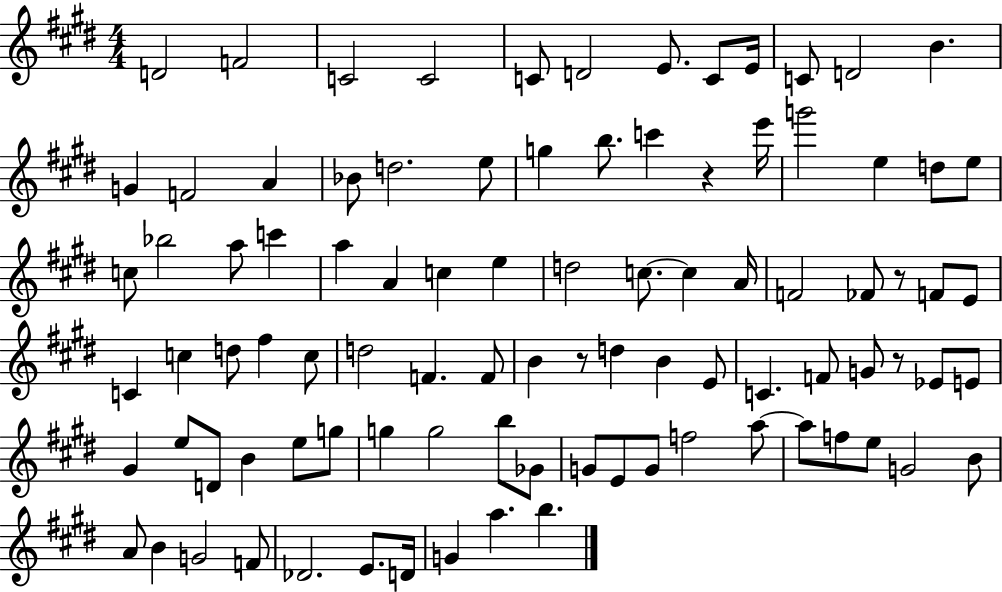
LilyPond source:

{
  \clef treble
  \numericTimeSignature
  \time 4/4
  \key e \major
  d'2 f'2 | c'2 c'2 | c'8 d'2 e'8. c'8 e'16 | c'8 d'2 b'4. | \break g'4 f'2 a'4 | bes'8 d''2. e''8 | g''4 b''8. c'''4 r4 e'''16 | g'''2 e''4 d''8 e''8 | \break c''8 bes''2 a''8 c'''4 | a''4 a'4 c''4 e''4 | d''2 c''8.~ c''4 a'16 | f'2 fes'8 r8 f'8 e'8 | \break c'4 c''4 d''8 fis''4 c''8 | d''2 f'4. f'8 | b'4 r8 d''4 b'4 e'8 | c'4. f'8 g'8 r8 ees'8 e'8 | \break gis'4 e''8 d'8 b'4 e''8 g''8 | g''4 g''2 b''8 ges'8 | g'8 e'8 g'8 f''2 a''8~ | a''8 f''8 e''8 g'2 b'8 | \break a'8 b'4 g'2 f'8 | des'2. e'8. d'16 | g'4 a''4. b''4. | \bar "|."
}